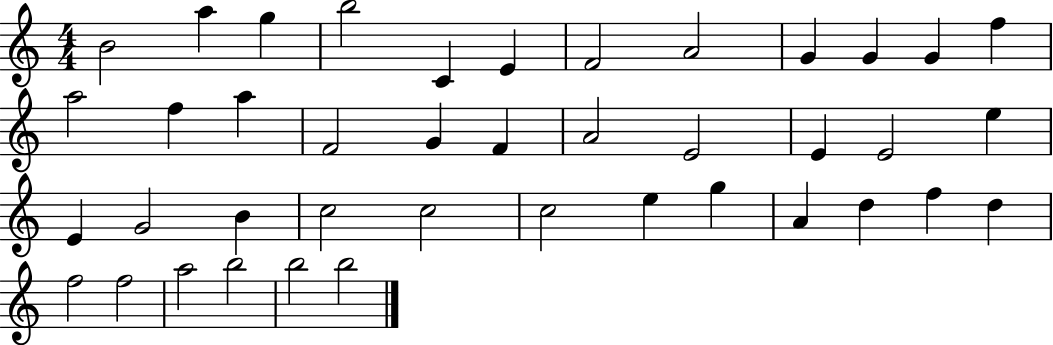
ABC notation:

X:1
T:
M:4/4
L:1/8
K:C
B4 a2 g2 | b4 C2 E2 | F4 A4 | G2 G2 G2 f2 |
a4 f2 a2 | F4 G2 F2 | A4 E4 | E2 E4 e2 |
E2 G4 B2 | c4 c4 | c4 e2 g2 | A2 d2 f2 d2 |
f4 f4 | a4 b4 | b4 b4 |]